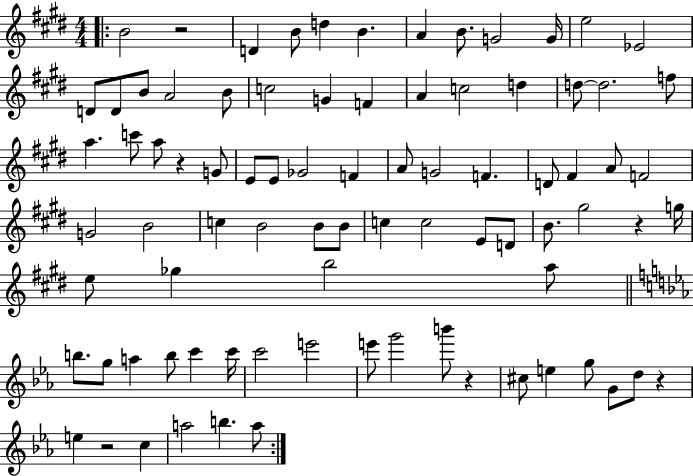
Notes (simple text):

B4/h R/h D4/q B4/e D5/q B4/q. A4/q B4/e. G4/h G4/s E5/h Eb4/h D4/e D4/e B4/e A4/h B4/e C5/h G4/q F4/q A4/q C5/h D5/q D5/e D5/h. F5/e A5/q. C6/e A5/e R/q G4/e E4/e E4/e Gb4/h F4/q A4/e G4/h F4/q. D4/e F#4/q A4/e F4/h G4/h B4/h C5/q B4/h B4/e B4/e C5/q C5/h E4/e D4/e B4/e. G#5/h R/q G5/s E5/e Gb5/q B5/h A5/e B5/e. G5/e A5/q B5/e C6/q C6/s C6/h E6/h E6/e G6/h B6/e R/q C#5/e E5/q G5/e G4/e D5/e R/q E5/q R/h C5/q A5/h B5/q. A5/e